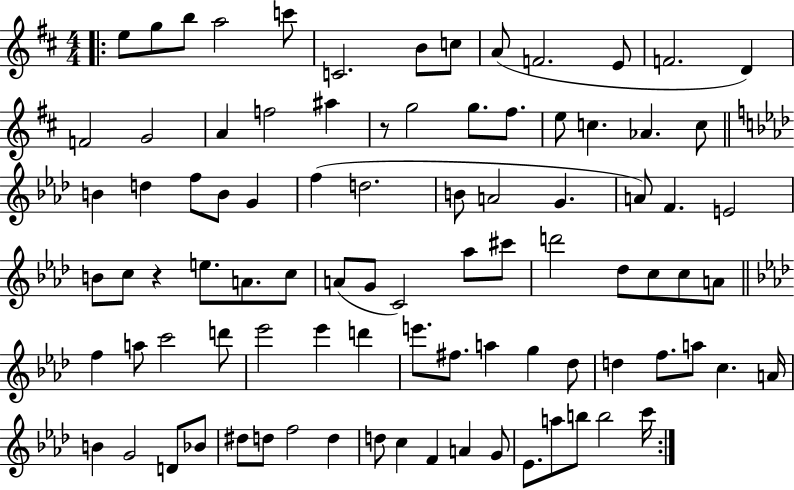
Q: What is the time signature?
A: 4/4